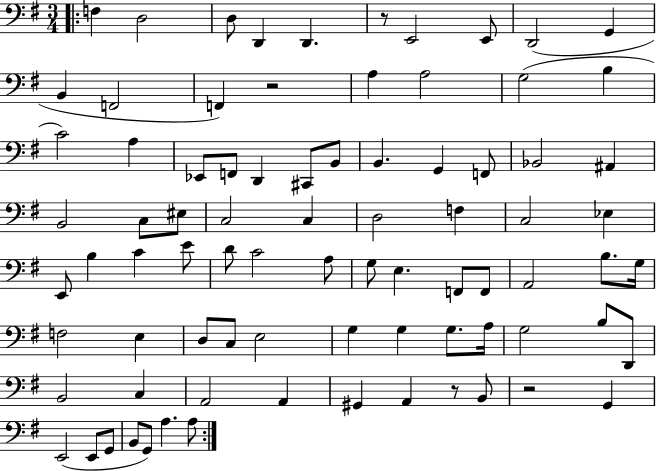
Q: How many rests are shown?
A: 4